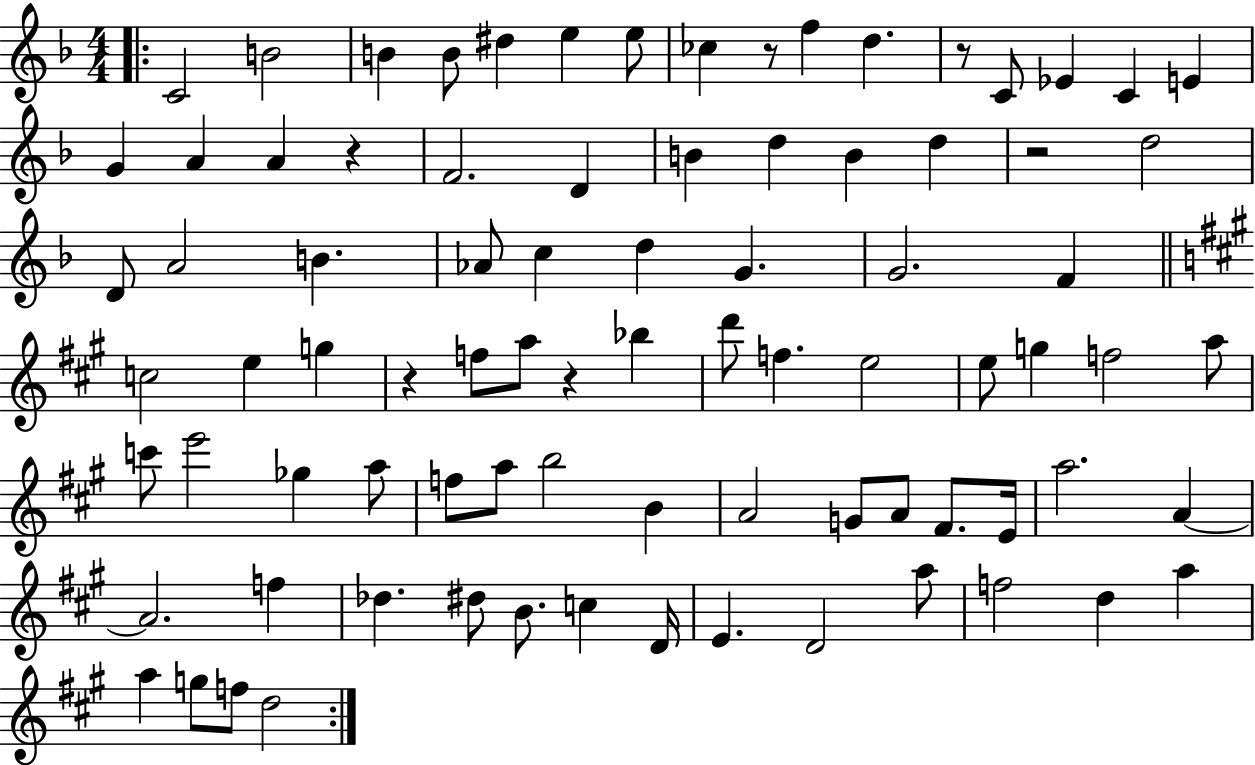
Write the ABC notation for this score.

X:1
T:
M:4/4
L:1/8
K:F
|: C4 =B4 | =B2 =B ^d2 e2 e | _c2 z f2 d3 | z C _E2 C2 =E2 |
G2 A2 A2 z2 | F6 D2 | =B2 d2 =B2 d2 | z4 d4 |
D A4 =B3 | _A c2 d2 G3 | G6 F2 ||
K:A
=c4 e2 =g2 | z2 =f a z2 _b2 | d' =f3 e4 | e =g2 =f4 a |
=c' e'4 _g2 a | =f a b4 B2 | A4 =G A F3/2 E/2 | a6 A2- |
A6 =f2 | _d3 ^d B3/2 =c2 =D/2 | E3 D4 a | =f4 d2 a2 |
a2 =g =f d4 :|